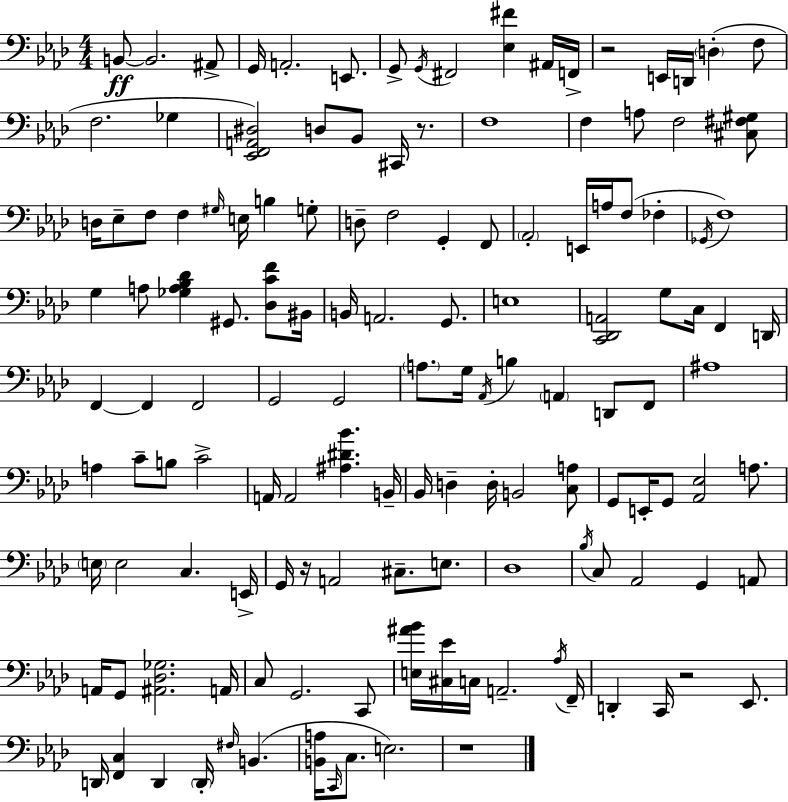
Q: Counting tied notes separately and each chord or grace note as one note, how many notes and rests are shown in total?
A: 137